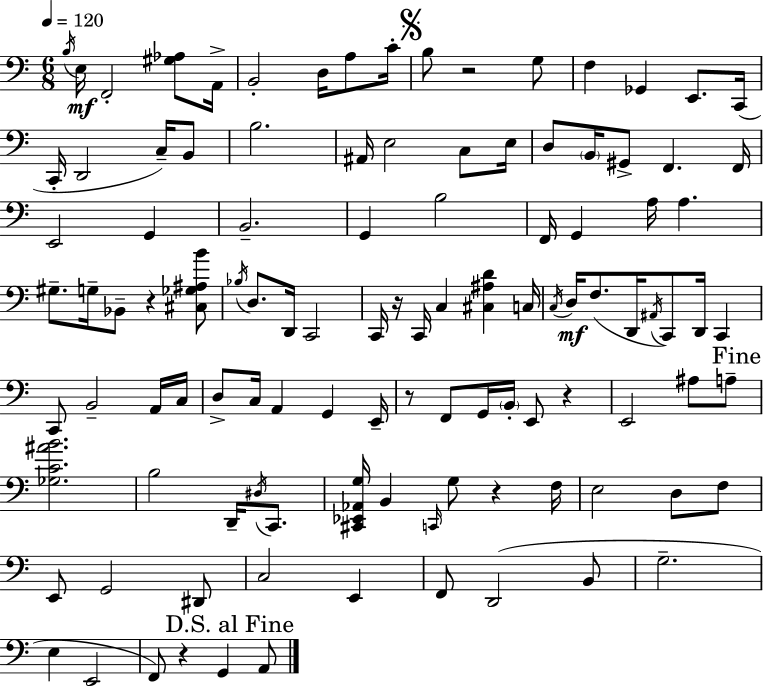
{B3/s} E3/s F2/h [G#3,Ab3]/e A2/s B2/h D3/s A3/e C4/s B3/e R/h G3/e F3/q Gb2/q E2/e. C2/s C2/s D2/h C3/s B2/e B3/h. A#2/s E3/h C3/e E3/s D3/e B2/s G#2/e F2/q. F2/s E2/h G2/q B2/h. G2/q B3/h F2/s G2/q A3/s A3/q. G#3/e. G3/s Bb2/e R/q [C#3,Gb3,A#3,B4]/e {Bb3/s} D3/e. D2/s C2/h C2/s R/s C2/s C3/q [C#3,A#3,D4]/q C3/s {C3/s} D3/s F3/e. D2/s {A#2/s} C2/e D2/s C2/q C2/e B2/h A2/s C3/s D3/e C3/s A2/q G2/q E2/s R/e F2/e G2/s B2/s E2/e R/q E2/h A#3/e A3/e [Gb3,C4,A#4,B4]/h. B3/h D2/s {D#3/s} C2/e. [C#2,Eb2,Ab2,G3]/s B2/q {C2/s} G3/e R/q F3/s E3/h D3/e F3/e E2/e G2/h D#2/e C3/h E2/q F2/e D2/h B2/e G3/h. E3/q E2/h F2/e R/q G2/q A2/e